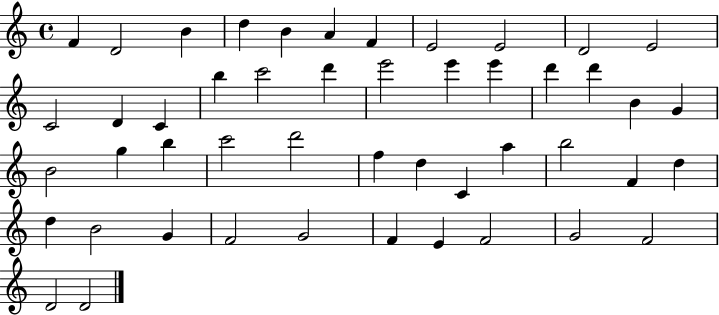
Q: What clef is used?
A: treble